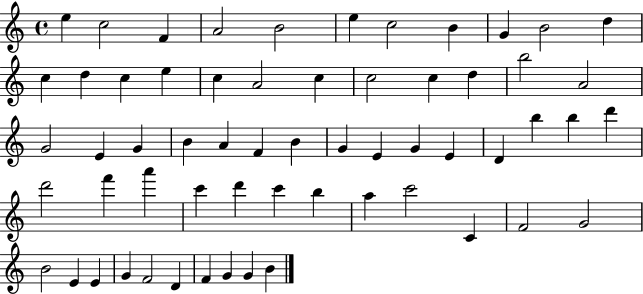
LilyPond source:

{
  \clef treble
  \time 4/4
  \defaultTimeSignature
  \key c \major
  e''4 c''2 f'4 | a'2 b'2 | e''4 c''2 b'4 | g'4 b'2 d''4 | \break c''4 d''4 c''4 e''4 | c''4 a'2 c''4 | c''2 c''4 d''4 | b''2 a'2 | \break g'2 e'4 g'4 | b'4 a'4 f'4 b'4 | g'4 e'4 g'4 e'4 | d'4 b''4 b''4 d'''4 | \break d'''2 f'''4 a'''4 | c'''4 d'''4 c'''4 b''4 | a''4 c'''2 c'4 | f'2 g'2 | \break b'2 e'4 e'4 | g'4 f'2 d'4 | f'4 g'4 g'4 b'4 | \bar "|."
}